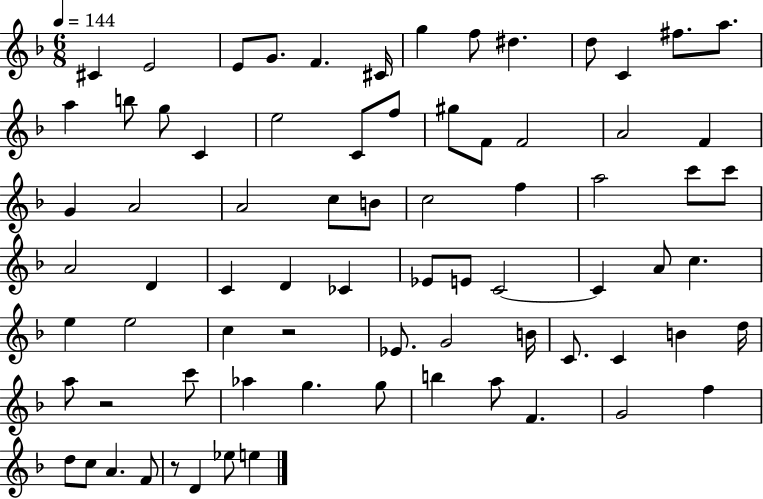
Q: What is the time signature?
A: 6/8